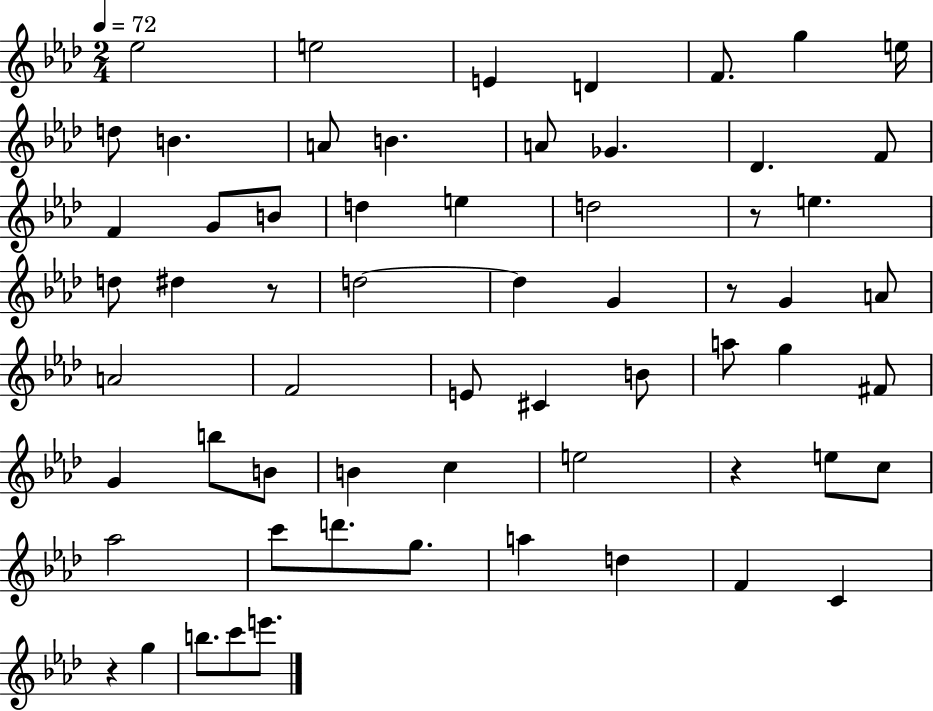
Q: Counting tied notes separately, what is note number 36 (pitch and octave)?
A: G5